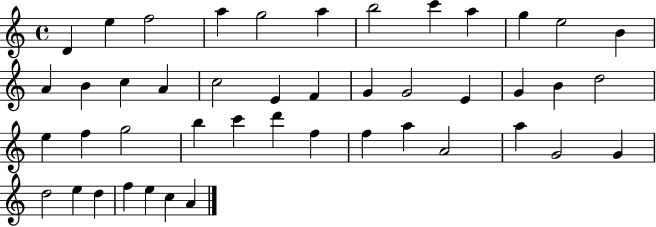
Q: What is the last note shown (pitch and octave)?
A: A4